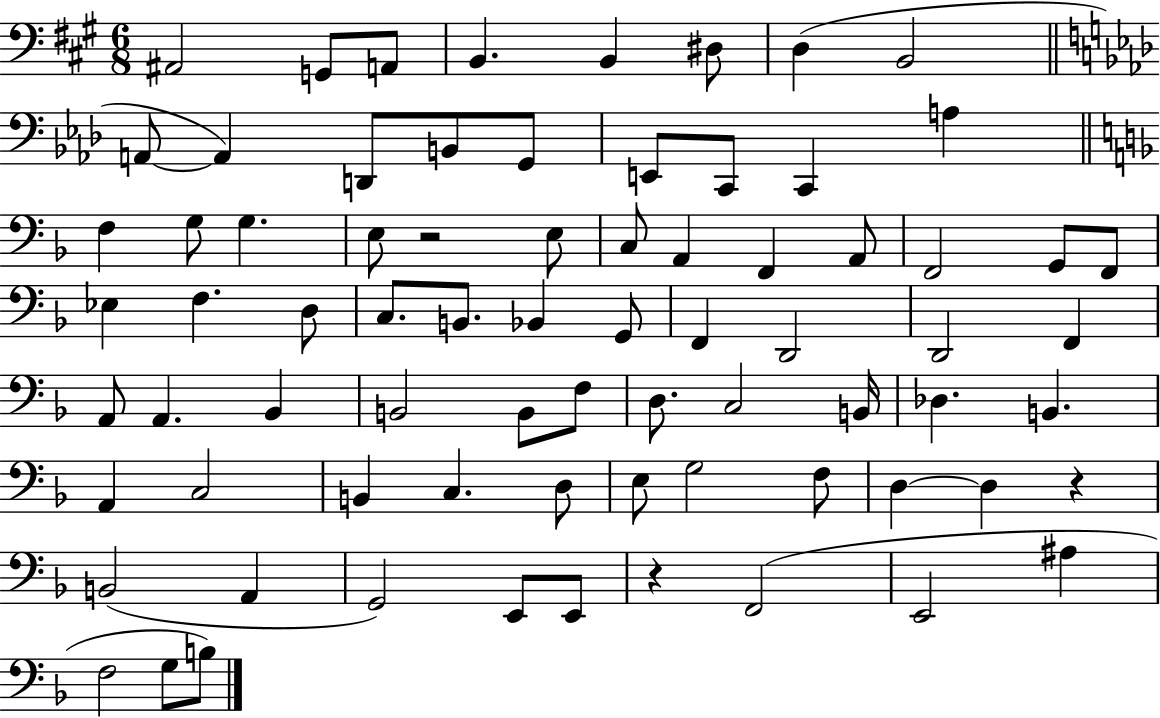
A#2/h G2/e A2/e B2/q. B2/q D#3/e D3/q B2/h A2/e A2/q D2/e B2/e G2/e E2/e C2/e C2/q A3/q F3/q G3/e G3/q. E3/e R/h E3/e C3/e A2/q F2/q A2/e F2/h G2/e F2/e Eb3/q F3/q. D3/e C3/e. B2/e. Bb2/q G2/e F2/q D2/h D2/h F2/q A2/e A2/q. Bb2/q B2/h B2/e F3/e D3/e. C3/h B2/s Db3/q. B2/q. A2/q C3/h B2/q C3/q. D3/e E3/e G3/h F3/e D3/q D3/q R/q B2/h A2/q G2/h E2/e E2/e R/q F2/h E2/h A#3/q F3/h G3/e B3/e